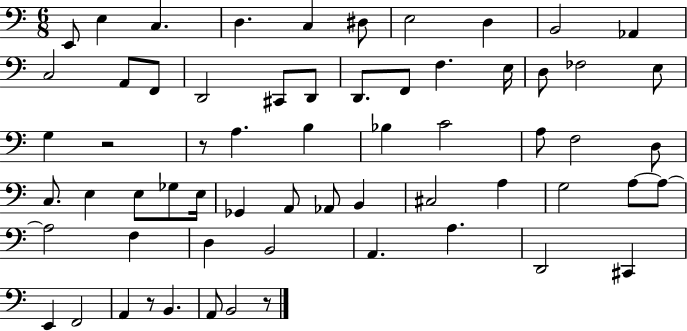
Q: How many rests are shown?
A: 4